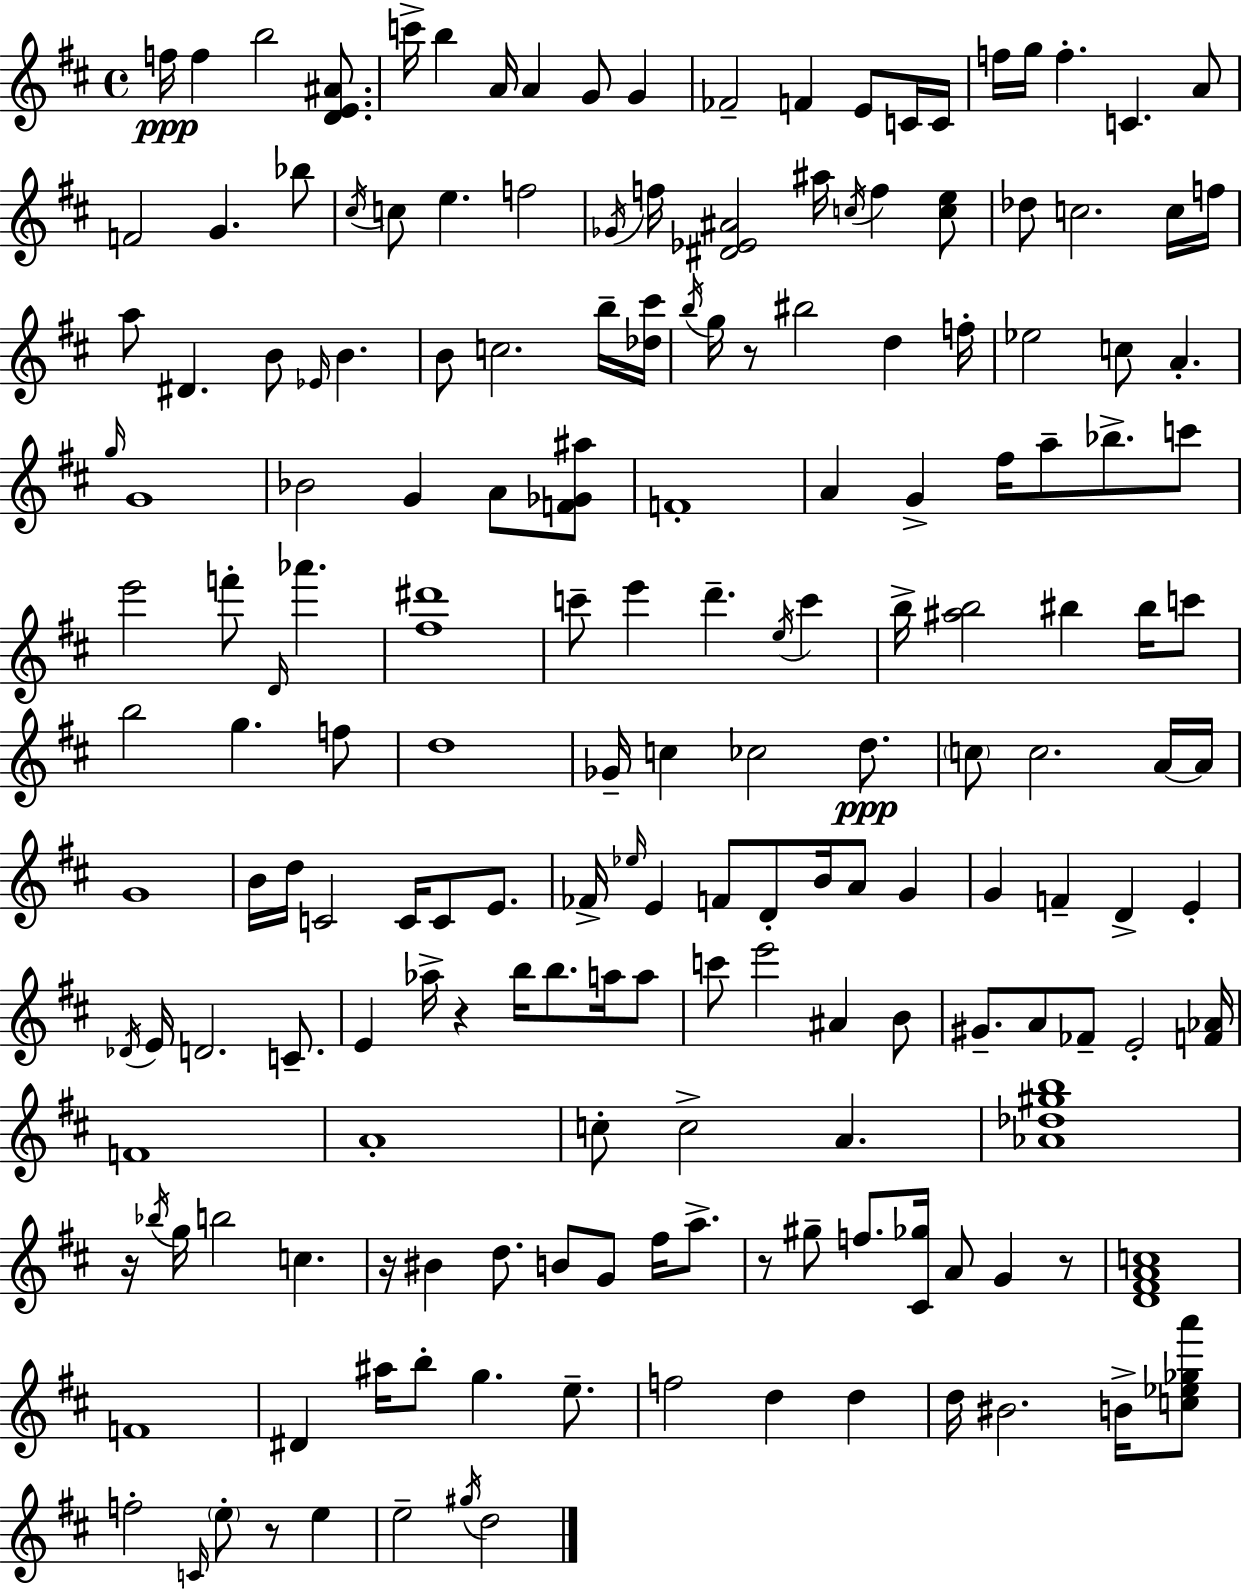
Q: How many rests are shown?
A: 7